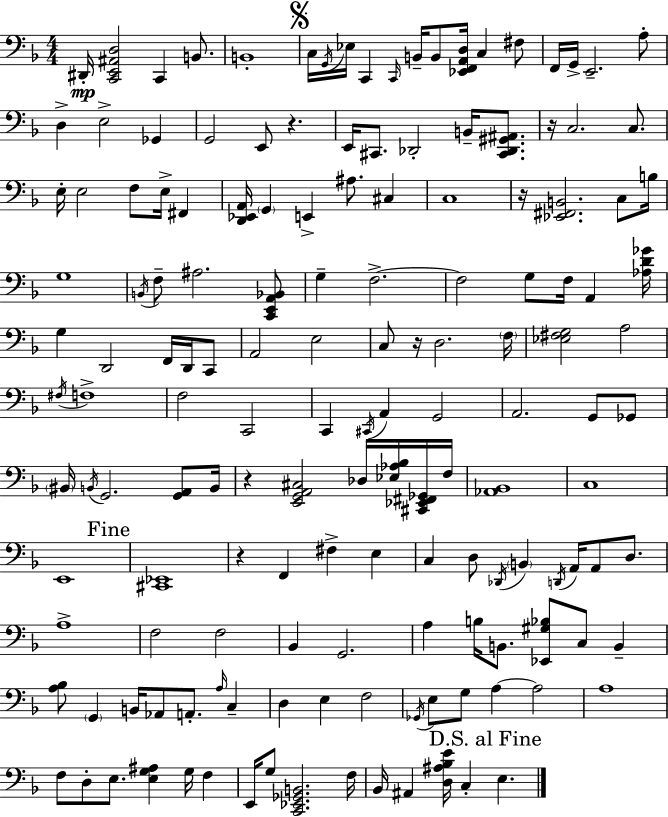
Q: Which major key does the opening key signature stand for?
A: F major